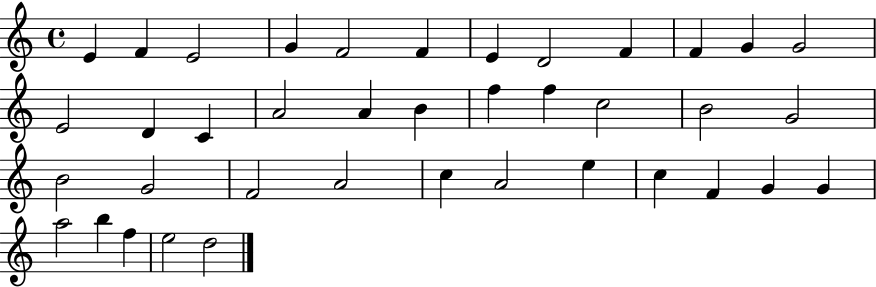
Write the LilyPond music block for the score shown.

{
  \clef treble
  \time 4/4
  \defaultTimeSignature
  \key c \major
  e'4 f'4 e'2 | g'4 f'2 f'4 | e'4 d'2 f'4 | f'4 g'4 g'2 | \break e'2 d'4 c'4 | a'2 a'4 b'4 | f''4 f''4 c''2 | b'2 g'2 | \break b'2 g'2 | f'2 a'2 | c''4 a'2 e''4 | c''4 f'4 g'4 g'4 | \break a''2 b''4 f''4 | e''2 d''2 | \bar "|."
}